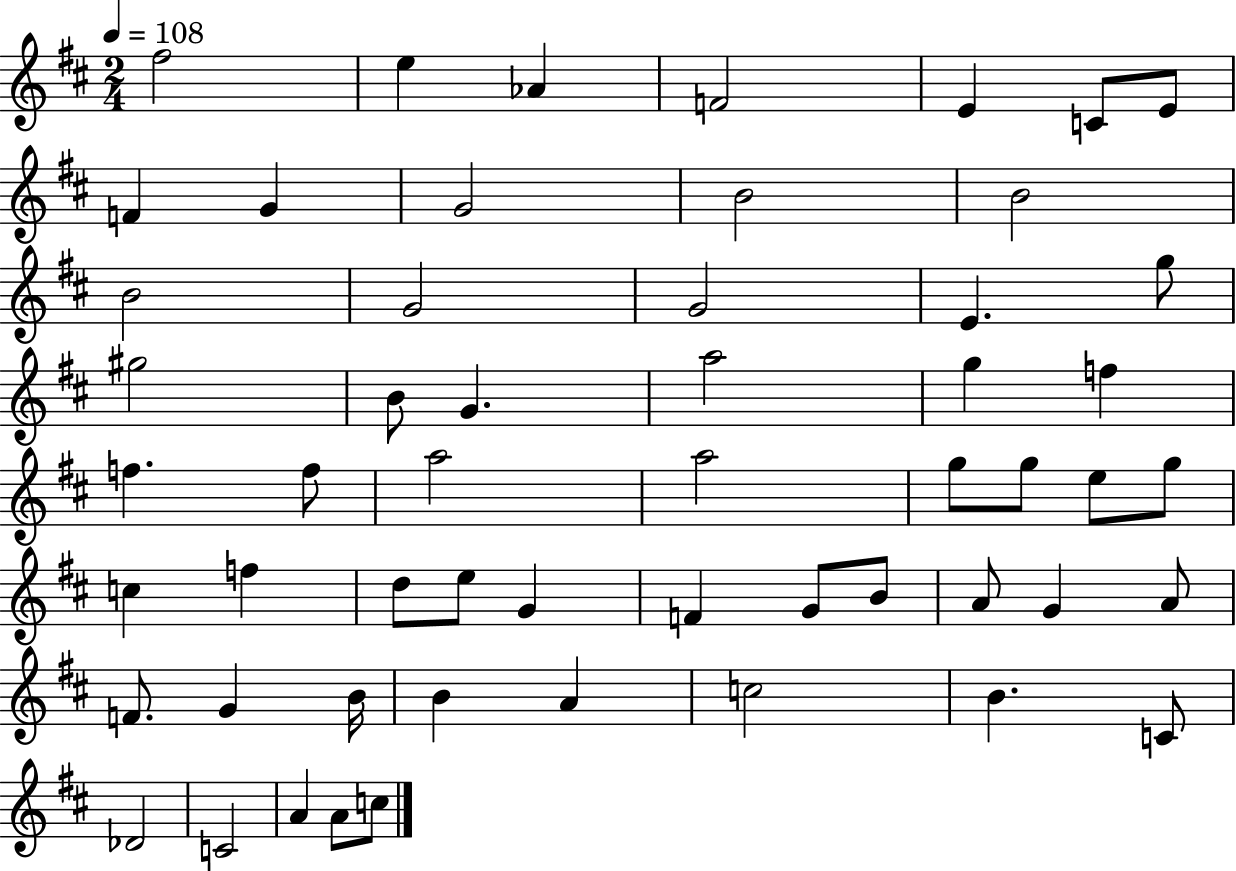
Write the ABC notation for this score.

X:1
T:
M:2/4
L:1/8
Q:1/4=108
K:D
f4 | e2 _A2 | =F4 | E2 =C E |
=F2 G2 | G4 | B4 | B4 |
B4 | G4 | G4 | E3 g |
^g4 | B G3 | a4 | g2 =f2 |
=f3 =f | a4 | a4 | g g e g |
=c2 =f2 | d e G2 | =F2 G B | A G2 A |
=F3/2 G2 B/2 | B2 A2 | =c4 | B3 =C |
_D4 | =C4 | A2 A =c |]